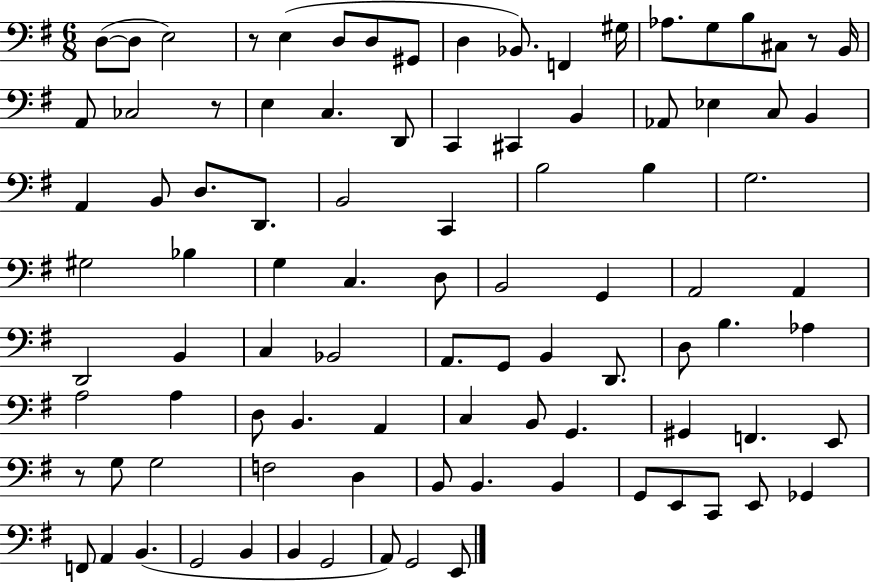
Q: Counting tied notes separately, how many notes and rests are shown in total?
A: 94